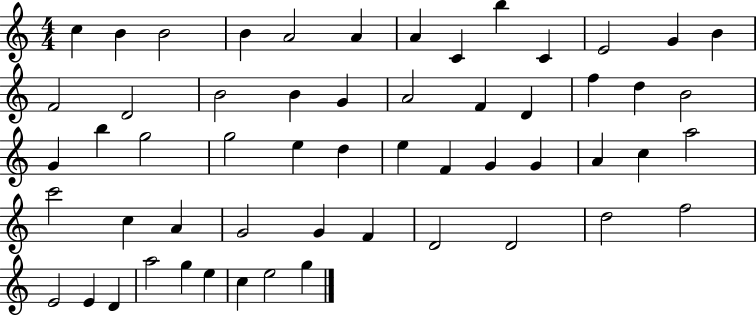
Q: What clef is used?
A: treble